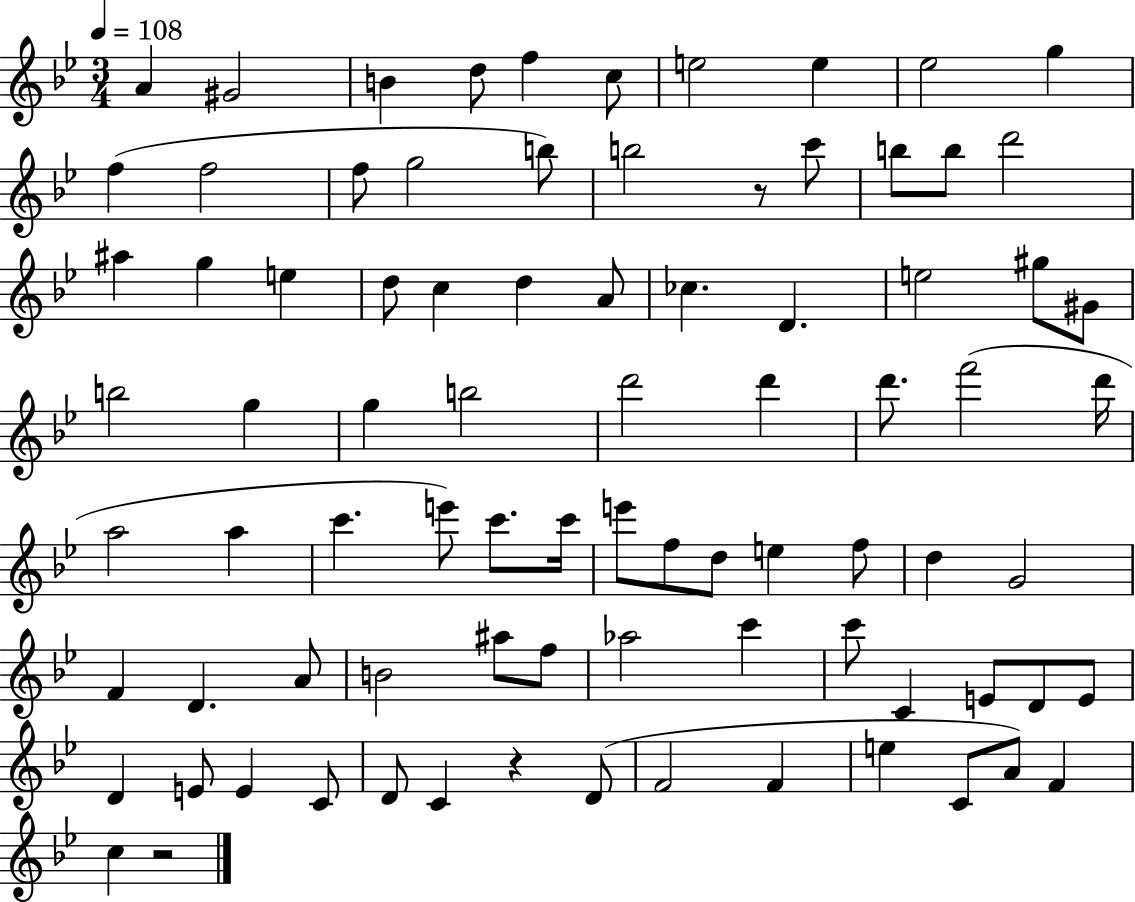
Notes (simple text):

A4/q G#4/h B4/q D5/e F5/q C5/e E5/h E5/q Eb5/h G5/q F5/q F5/h F5/e G5/h B5/e B5/h R/e C6/e B5/e B5/e D6/h A#5/q G5/q E5/q D5/e C5/q D5/q A4/e Cb5/q. D4/q. E5/h G#5/e G#4/e B5/h G5/q G5/q B5/h D6/h D6/q D6/e. F6/h D6/s A5/h A5/q C6/q. E6/e C6/e. C6/s E6/e F5/e D5/e E5/q F5/e D5/q G4/h F4/q D4/q. A4/e B4/h A#5/e F5/e Ab5/h C6/q C6/e C4/q E4/e D4/e E4/e D4/q E4/e E4/q C4/e D4/e C4/q R/q D4/e F4/h F4/q E5/q C4/e A4/e F4/q C5/q R/h